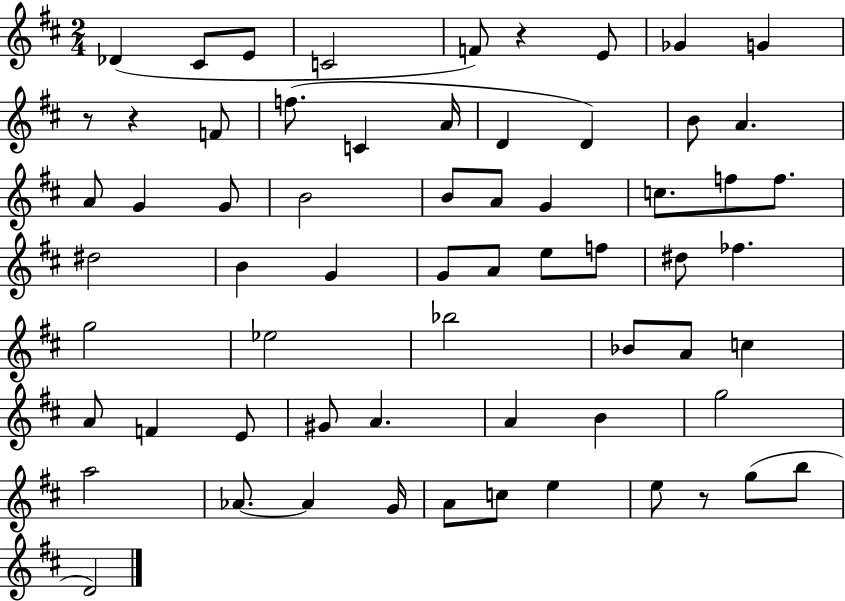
{
  \clef treble
  \numericTimeSignature
  \time 2/4
  \key d \major
  des'4( cis'8 e'8 | c'2 | f'8) r4 e'8 | ges'4 g'4 | \break r8 r4 f'8 | f''8.( c'4 a'16 | d'4 d'4) | b'8 a'4. | \break a'8 g'4 g'8 | b'2 | b'8 a'8 g'4 | c''8. f''8 f''8. | \break dis''2 | b'4 g'4 | g'8 a'8 e''8 f''8 | dis''8 fes''4. | \break g''2 | ees''2 | bes''2 | bes'8 a'8 c''4 | \break a'8 f'4 e'8 | gis'8 a'4. | a'4 b'4 | g''2 | \break a''2 | aes'8.~ aes'4 g'16 | a'8 c''8 e''4 | e''8 r8 g''8( b''8 | \break d'2) | \bar "|."
}